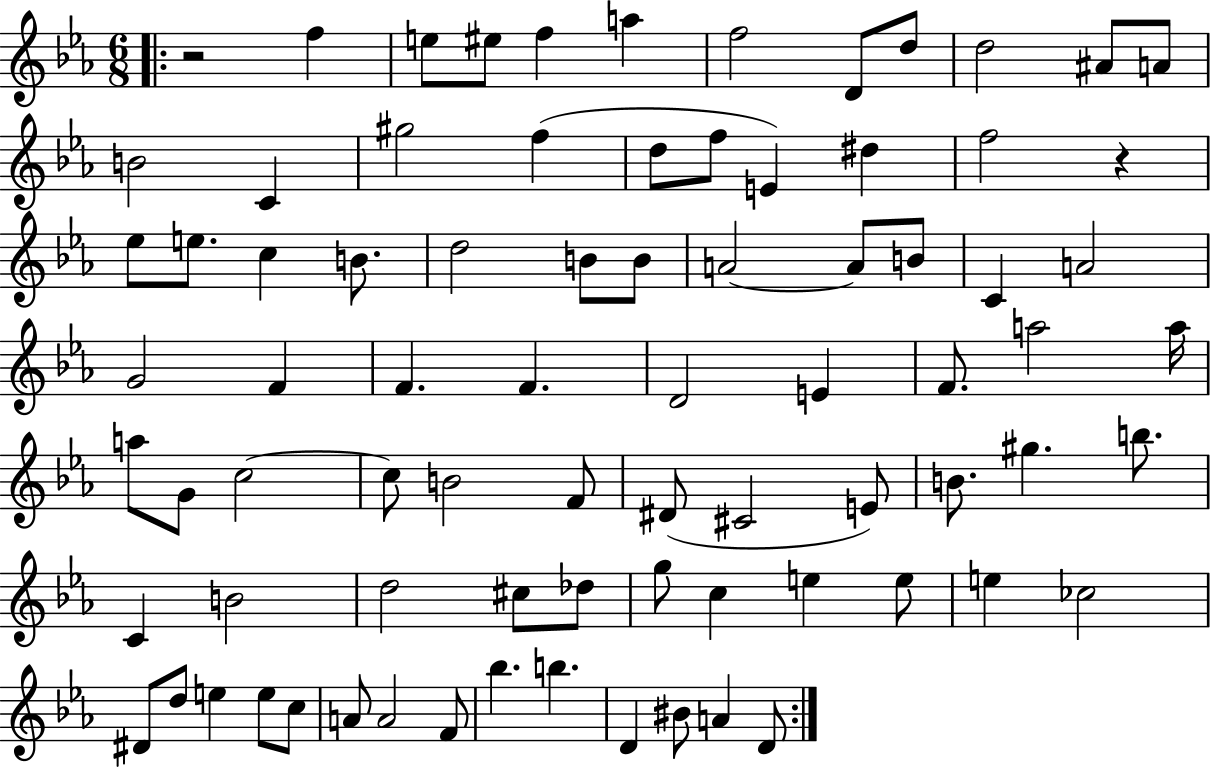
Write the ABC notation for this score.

X:1
T:
M:6/8
L:1/8
K:Eb
|: z4 f2 | =e ^e f2 =a2 | f4 D d | d4 ^A =A |
=B4 C2 | ^g4 (f2 | d f =E2) ^d2 | f4 z2 |
e =e3/2 c2 =B3/2 | d4 =B =B | =A4- =A =B | C2 =A4 |
G4 F2 | F3 F3 | D4 =E2 | F3/2 =a4 =a/2 |
=a G c4- | c =B4 F | (^D ^C4 =E) | =B3/2 ^g3 =b3/2 |
C2 =B4 | d4 ^c _d | g c2 =e2 =e | =e2 _c4 |
^D =d =e2 =e c | =A =A4 F | b3 =b3 | D2 ^B =A2 D :|